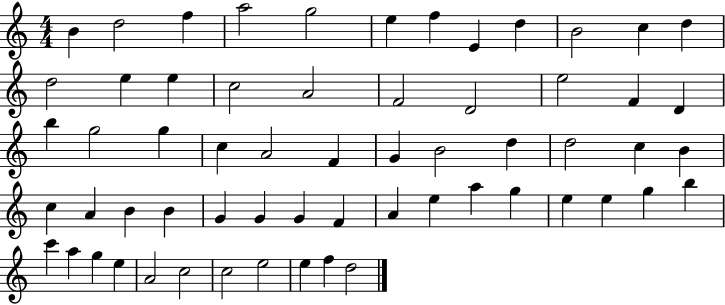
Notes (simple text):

B4/q D5/h F5/q A5/h G5/h E5/q F5/q E4/q D5/q B4/h C5/q D5/q D5/h E5/q E5/q C5/h A4/h F4/h D4/h E5/h F4/q D4/q B5/q G5/h G5/q C5/q A4/h F4/q G4/q B4/h D5/q D5/h C5/q B4/q C5/q A4/q B4/q B4/q G4/q G4/q G4/q F4/q A4/q E5/q A5/q G5/q E5/q E5/q G5/q B5/q C6/q A5/q G5/q E5/q A4/h C5/h C5/h E5/h E5/q F5/q D5/h